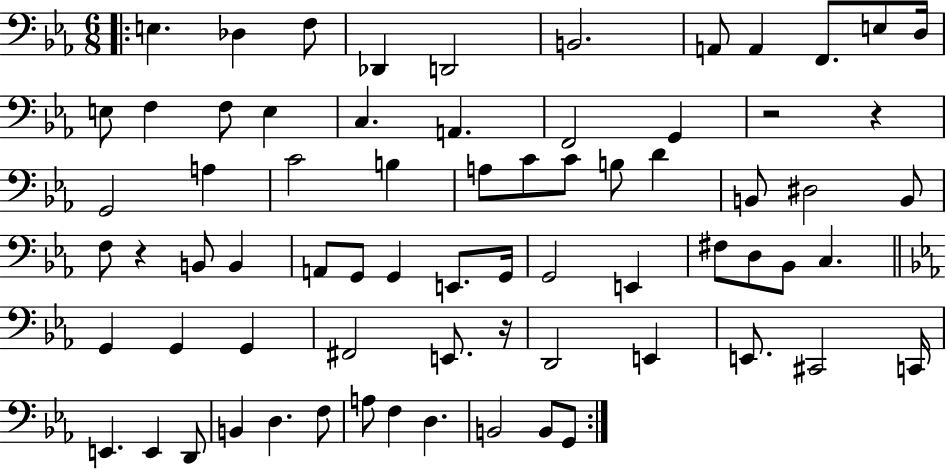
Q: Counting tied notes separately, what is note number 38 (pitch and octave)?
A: E2